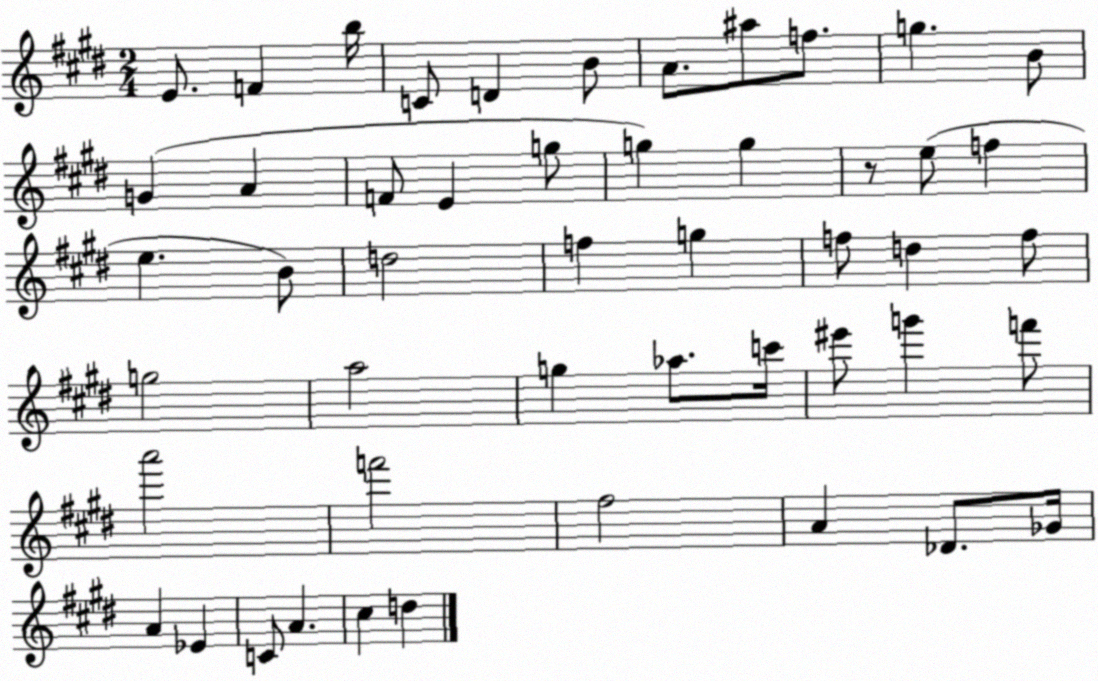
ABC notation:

X:1
T:
M:2/4
L:1/8
K:E
E3/2 =F2 b/2 | =C =D2 B | A3/2 ^a =f3/2 | =g3 B |
(=G2 A2 | =F E2 =g | =g2) =g2 | z (e =f2 |
e3 B) | =d4 | =f2 =g2 | =f =d2 =f |
=g4 | a4 | =g2 _a3/2 =c'/2 | ^e' =g'2 =f' |
a'4 | =f'4 | f4 | A2 _D3/2 _G/2 |
A2 _E2 | =C A3 | c2 =d2 |]